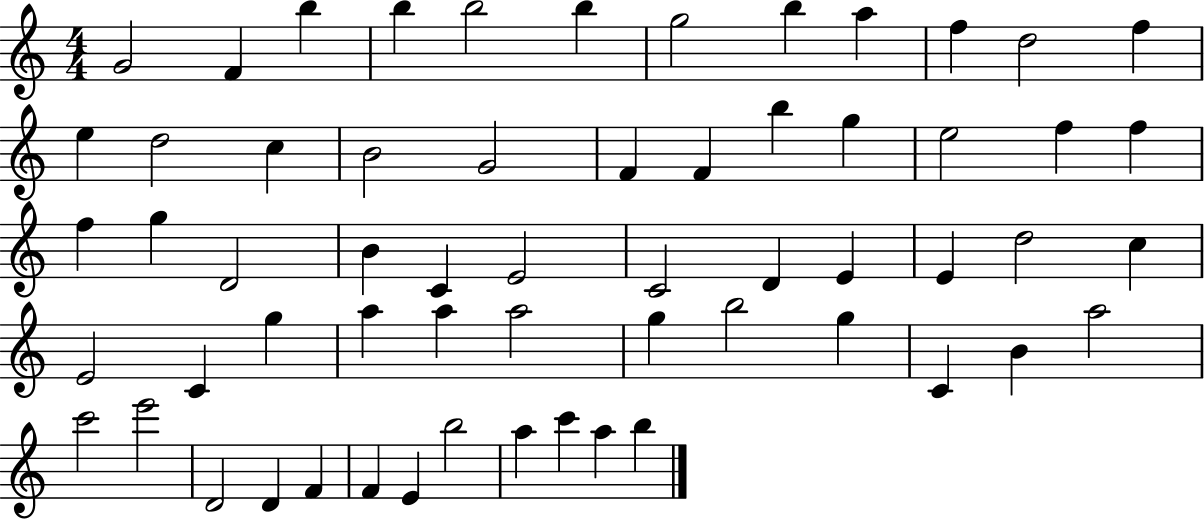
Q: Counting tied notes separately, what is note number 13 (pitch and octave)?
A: E5